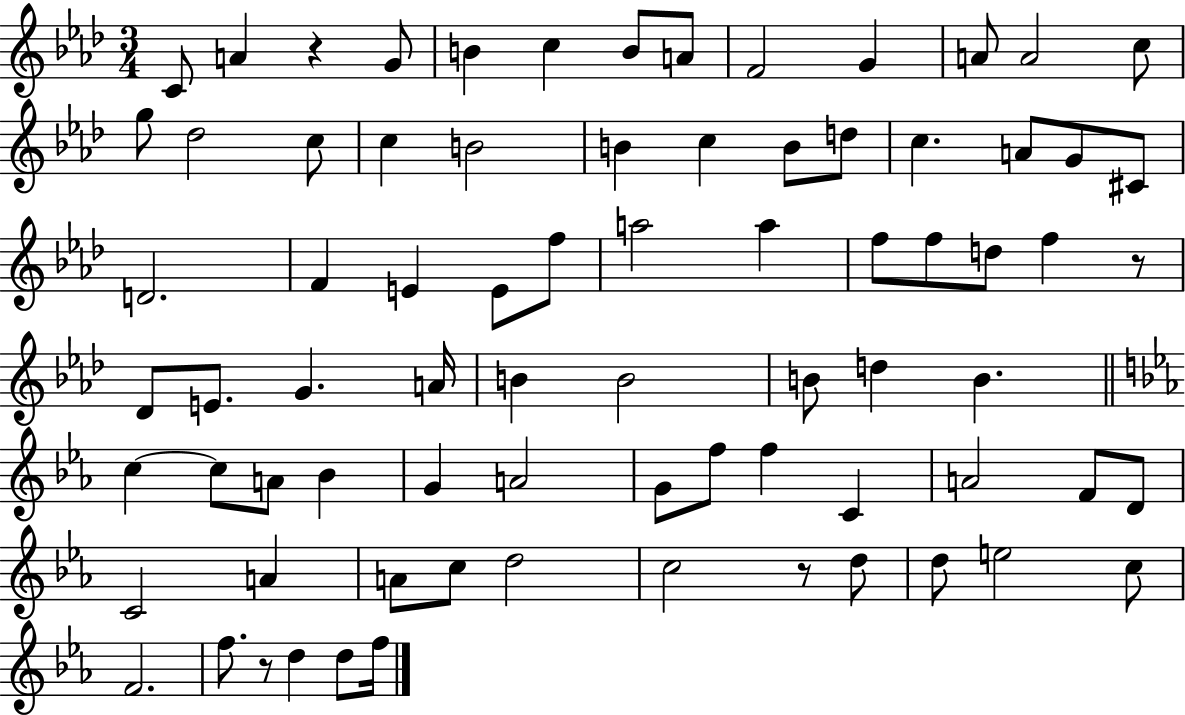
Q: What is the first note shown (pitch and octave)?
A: C4